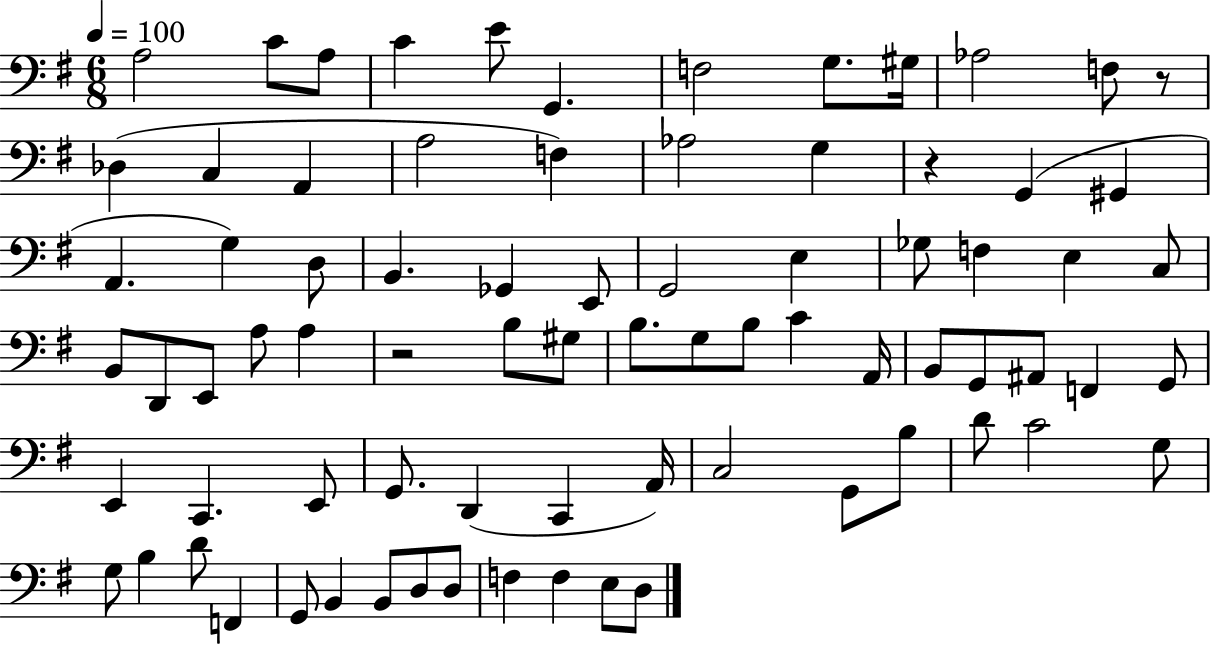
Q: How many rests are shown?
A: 3